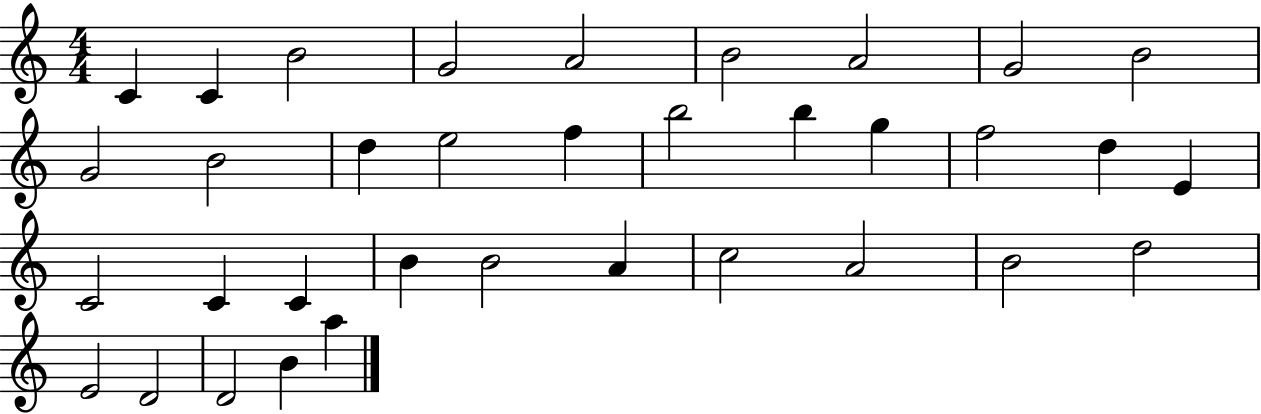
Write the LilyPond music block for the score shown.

{
  \clef treble
  \numericTimeSignature
  \time 4/4
  \key c \major
  c'4 c'4 b'2 | g'2 a'2 | b'2 a'2 | g'2 b'2 | \break g'2 b'2 | d''4 e''2 f''4 | b''2 b''4 g''4 | f''2 d''4 e'4 | \break c'2 c'4 c'4 | b'4 b'2 a'4 | c''2 a'2 | b'2 d''2 | \break e'2 d'2 | d'2 b'4 a''4 | \bar "|."
}